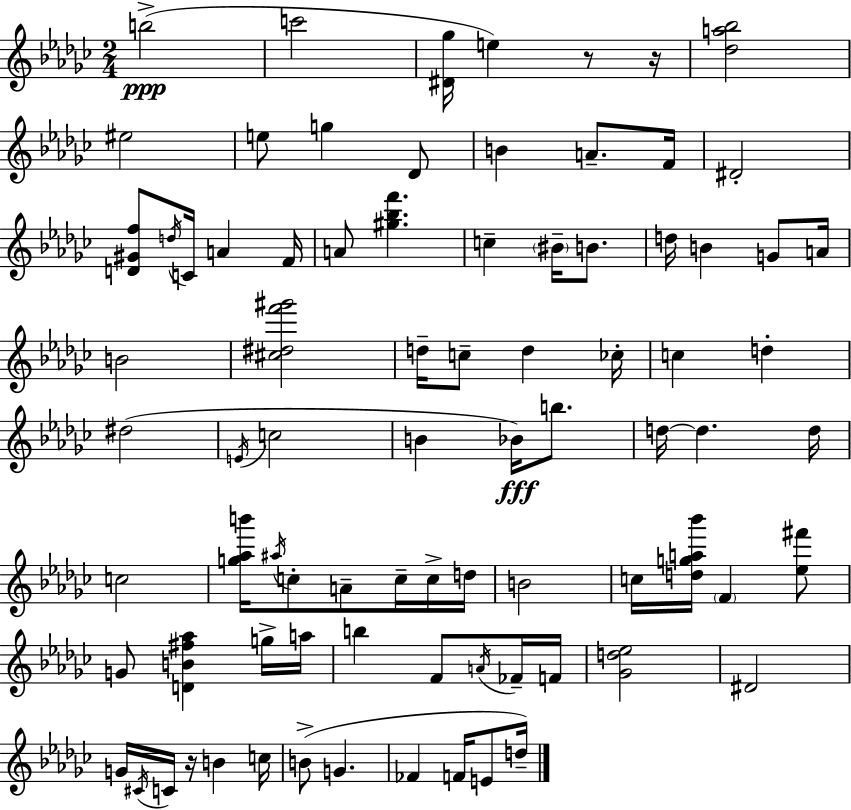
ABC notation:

X:1
T:
M:2/4
L:1/8
K:Ebm
(!ppp!!accent!=b4 | =c'4 | [^Dg]/2 =e2) z z/2 | [d=ab]4 |
^e4 | =e =g2 D | =B2 !tenuto!=A3/2 F/2 | .^D4 |
[=D^Gf] {/=d/2} =C/2 =A2 F/2 | =A [^gbf']3 | !tenuto!=c2 !tenuto!^B/2 =B3/2 | =d/2 =B2 =G =A/2 |
=B4 | [^c^df'^g']4 | !tenuto!=d/2 !tenuto!=c =d2 ._c/2 | =c2 .=d2 |
(^d4 | {/=E/2} =c4 | =B2 !fff!_B/2) =b3/2 | =d/2- =d3 =d/2 |
=c4 | [=ga=b']/2 {/^a/2} .=c !tenuto!=A !tenuto!=c/2 !accent!=c/2 =d/2 | =B4 | =c/2 [=d=g=ab']/2 F2 [e^f'] |
=G [=D=B^fa]2 !accent!=g/2 =a/2 | =b2 F {/=A/2} !tenuto!_F/2 =F/2 | [G=de]4 | ^D4 |
=G/2 {/^C/2} =C/2 z/2 =B2 =c/2 | (!accent!=B =G3 | _F2 =F/2 =E !tenuto!=d/2) |]